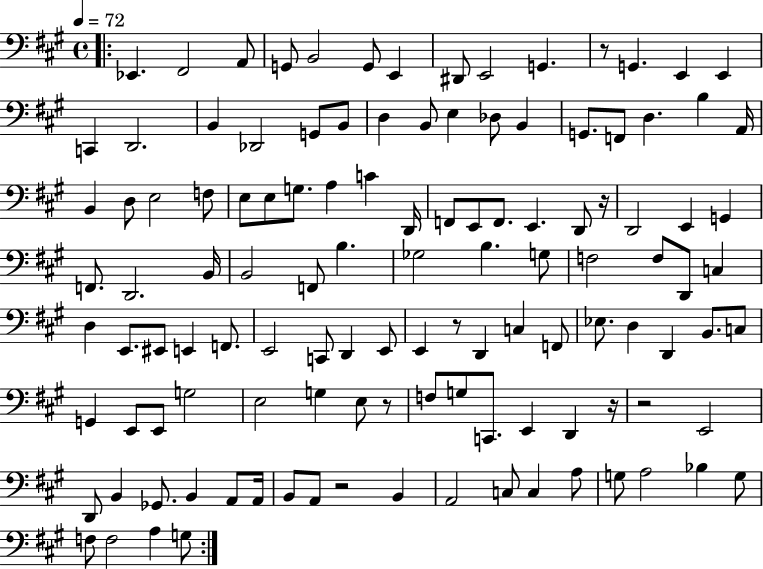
Eb2/q. F#2/h A2/e G2/e B2/h G2/e E2/q D#2/e E2/h G2/q. R/e G2/q. E2/q E2/q C2/q D2/h. B2/q Db2/h G2/e B2/e D3/q B2/e E3/q Db3/e B2/q G2/e. F2/e D3/q. B3/q A2/s B2/q D3/e E3/h F3/e E3/e E3/e G3/e. A3/q C4/q D2/s F2/e E2/e F2/e. E2/q. D2/e R/s D2/h E2/q G2/q F2/e. D2/h. B2/s B2/h F2/e B3/q. Gb3/h B3/q. G3/e F3/h F3/e D2/e C3/q D3/q E2/e. E#2/e E2/q F2/e. E2/h C2/e D2/q E2/e E2/q R/e D2/q C3/q F2/e Eb3/e. D3/q D2/q B2/e. C3/e G2/q E2/e E2/e G3/h E3/h G3/q E3/e R/e F3/e G3/e C2/e. E2/q D2/q R/s R/h E2/h D2/e B2/q Gb2/e. B2/q A2/e A2/s B2/e A2/e R/h B2/q A2/h C3/e C3/q A3/e G3/e A3/h Bb3/q G3/e F3/e F3/h A3/q G3/e